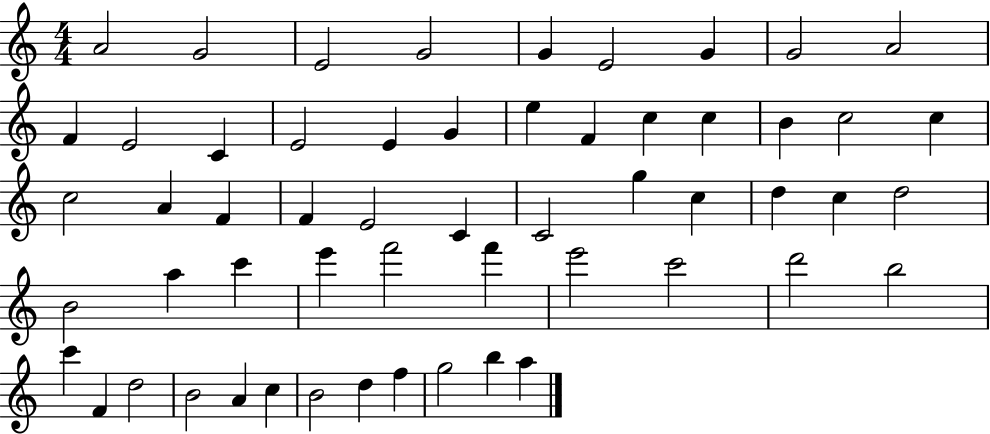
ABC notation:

X:1
T:
M:4/4
L:1/8
K:C
A4 G4 | E4 G4 | G2 E4 G2 | G4 A4 |
F2 E4 C2 | E4 E2 G2 | e2 F2 c2 c2 | B2 c4 c2 |
c4 A2 F2 | F2 E4 C2 | C4 g2 c2 | d2 c2 d4 |
B4 a2 c'2 | e'2 f'4 f'2 | e'4 c'4 | d'4 b4 |
c'2 F2 d4 | B4 A2 c2 | B4 d2 f2 | g4 b2 a2 |]